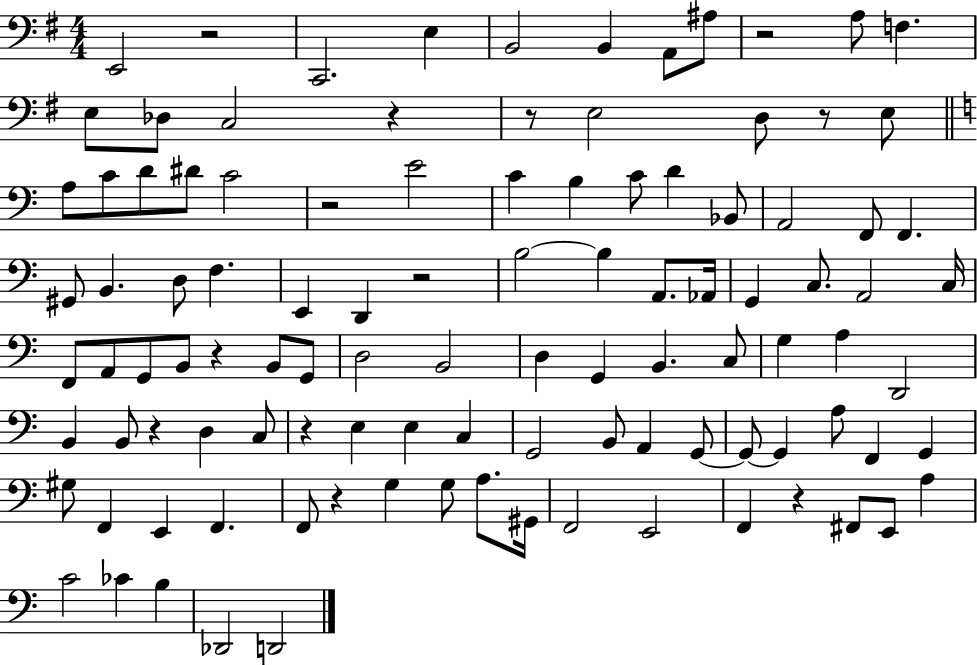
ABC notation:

X:1
T:
M:4/4
L:1/8
K:G clef=bass
E,,4 z4 | C,,6 E,2 | B,,4 B,,2 A,, ^A, | z4 A, =F,3 |
E, _D, C,4 z2 | z E,4 D, z E, ||
K:Am clef=bass
A, C D ^D C4 | z4 E4 | C2 B,2 C D2 _B,, | A,,4 F,, F,,3 |
^G,, B,,3 D, F,3 | E,,2 D,,2 z4 | B,4- B,2 A,,3/2 _A,,/2 | G,,2 C,3/2 A,,4 C,/2 |
F,, A,, G,, B,, z2 B,, G,, | D,4 B,,4 | D,2 G,,2 B,,3 C, | G,2 A,2 D,,4 |
B,,2 B,, z2 D,2 C, | z2 E,2 E,2 C,2 | G,,4 B,, A,,2 G,,- | G,,- G,,2 A, F,,2 G,,2 |
^G, F,,2 E,,2 F,,3 | F,, z2 G,2 G, A,3/2 ^G,,/2 | F,,4 E,,4 | F,,2 z2 ^F,, E,, A,2 |
C4 _C2 B,2 | _D,,4 =D,,4 |]